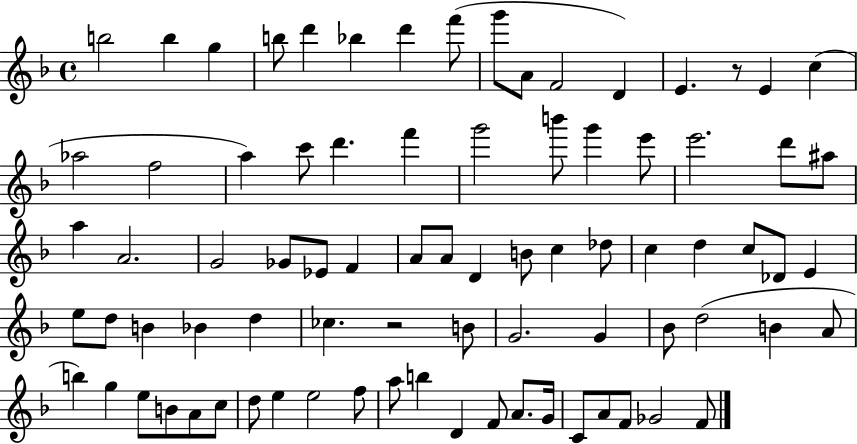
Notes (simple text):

B5/h B5/q G5/q B5/e D6/q Bb5/q D6/q F6/e G6/e A4/e F4/h D4/q E4/q. R/e E4/q C5/q Ab5/h F5/h A5/q C6/e D6/q. F6/q G6/h B6/e G6/q E6/e E6/h. D6/e A#5/e A5/q A4/h. G4/h Gb4/e Eb4/e F4/q A4/e A4/e D4/q B4/e C5/q Db5/e C5/q D5/q C5/e Db4/e E4/q E5/e D5/e B4/q Bb4/q D5/q Cb5/q. R/h B4/e G4/h. G4/q Bb4/e D5/h B4/q A4/e B5/q G5/q E5/e B4/e A4/e C5/e D5/e E5/q E5/h F5/e A5/e B5/q D4/q F4/e A4/e. G4/s C4/e A4/e F4/e Gb4/h F4/e